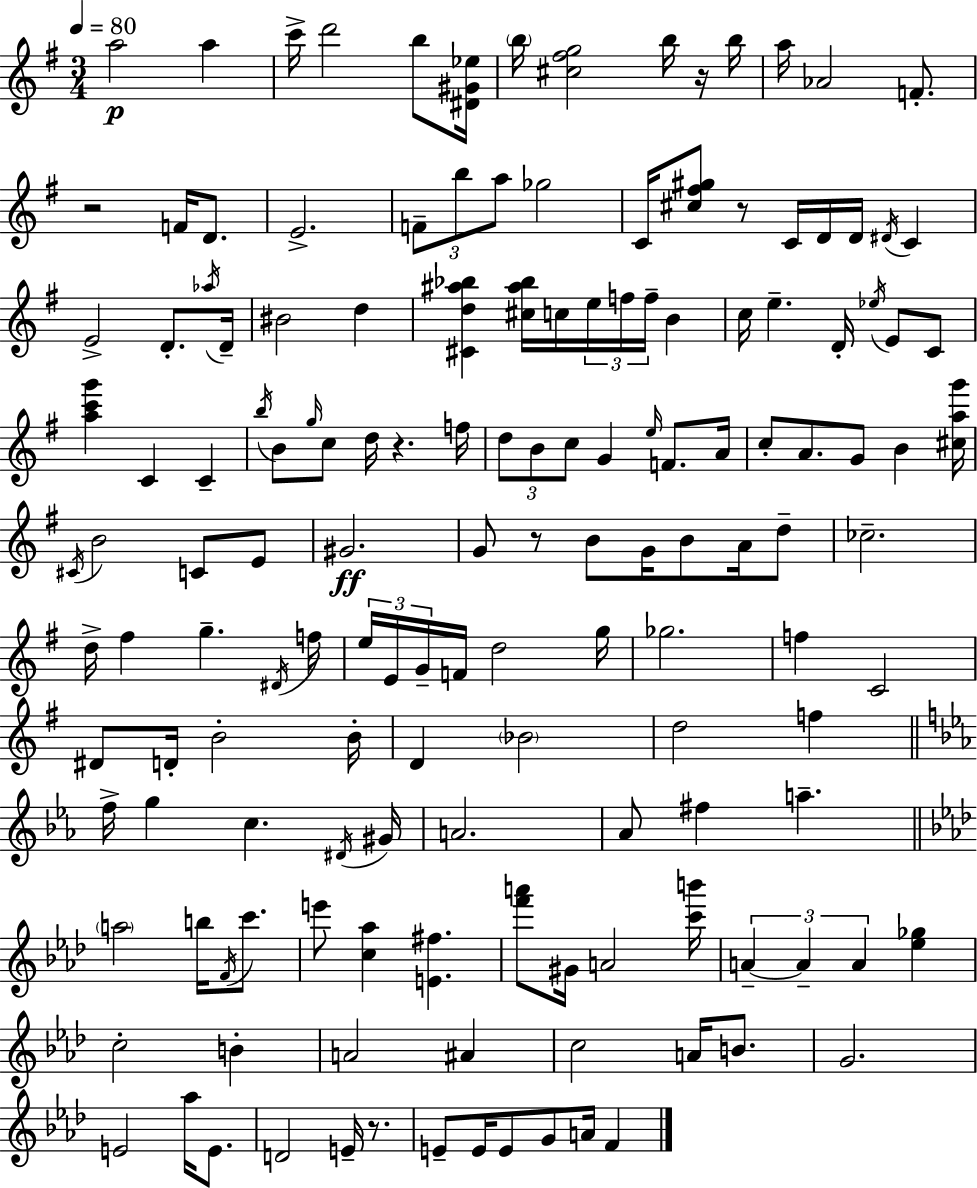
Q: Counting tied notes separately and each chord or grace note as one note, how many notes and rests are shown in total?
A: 150